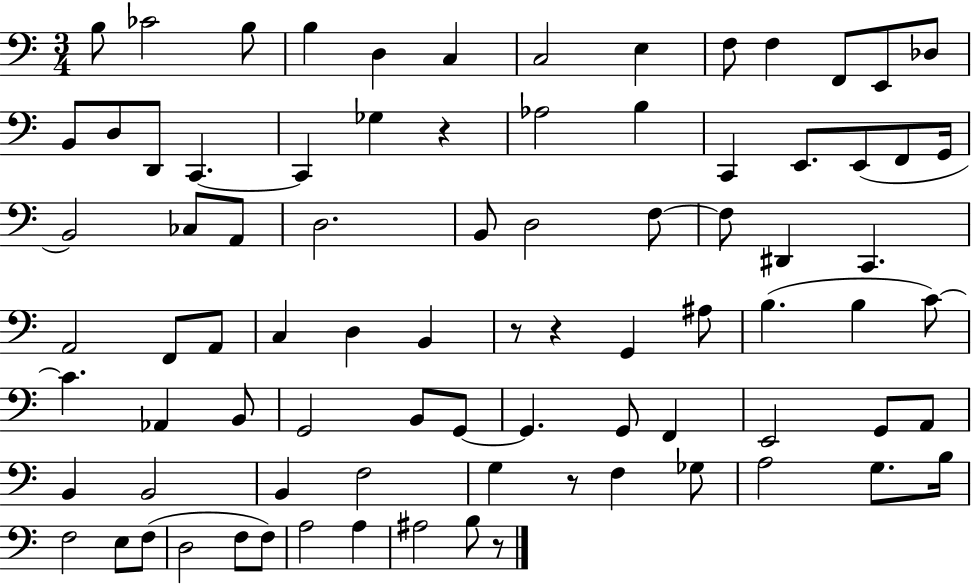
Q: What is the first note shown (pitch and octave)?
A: B3